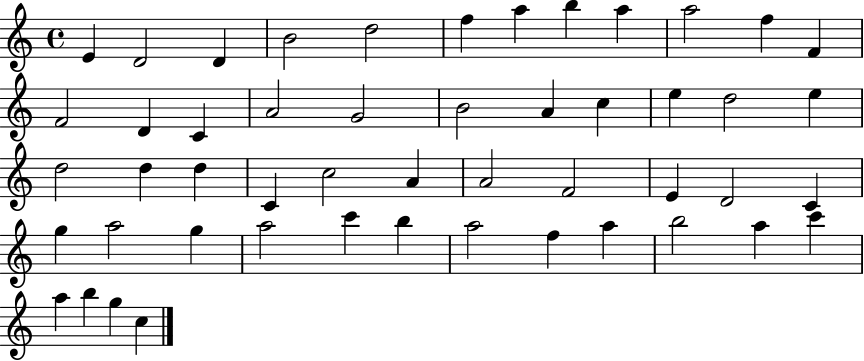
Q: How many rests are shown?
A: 0